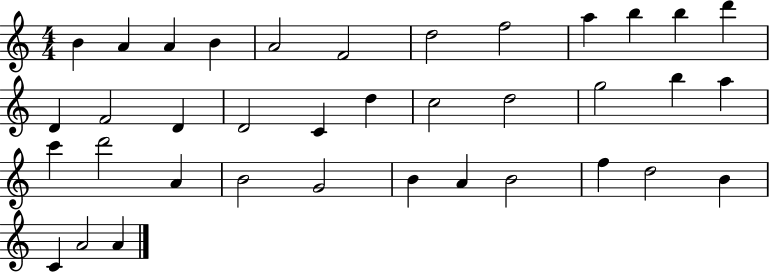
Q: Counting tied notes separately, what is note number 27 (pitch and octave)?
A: B4